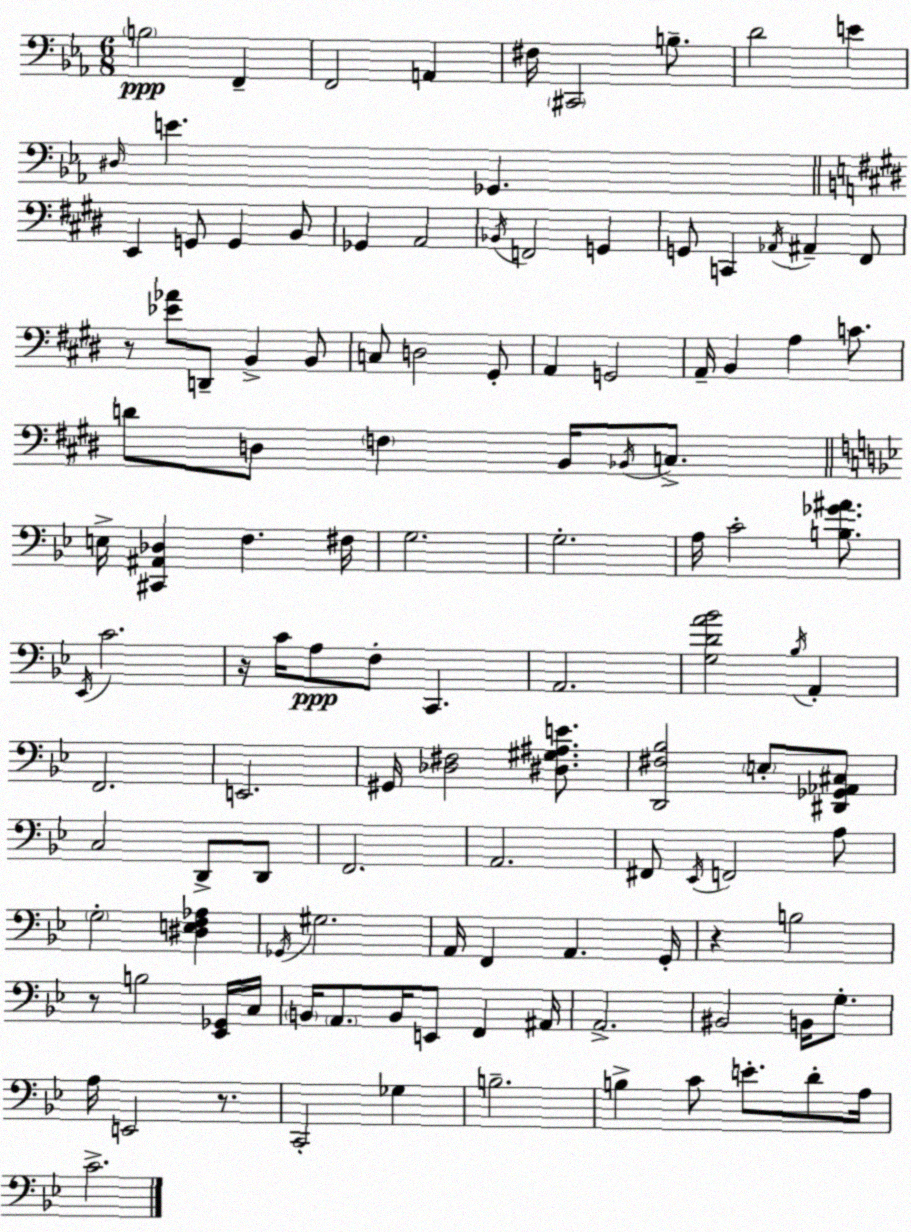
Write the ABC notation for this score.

X:1
T:
M:6/8
L:1/8
K:Cm clef=bass
!ppp!=B,4 !tenuto!F,,2 | F,,4 =A,,2 | ^F,/2 ^C,,4 !tenuto!=B,3/2 | D4 =E2 |
{^D,/2} =E3 _G,,3 ||
K:E clef=bass
E,,2 =G,, =G,,2 B,, | _G,,2 A,,4 | {/_B,,/2} =F,,4 =G,,2 | =G,, =C,,2 {/_A,,/2} !tenuto!^A,,2 F,, |
z [_E_A] !tenuto!=D,, !accent!B,,2 B,, | =C, =D,4 .G,, | A,,2 =G,,4 | !tenuto!A,,/2 B,,2 A,2 =C3/2 |
=D =D, =F,2 B,,/2 {/_B,,/2} !accent!=C,3/2 ||
K:Bb clef=bass
!accent!=E,/2 [^C,,^A,,_D,]2 F,3 ^F,/2 | G,6 | .G,6 | A,/2 .C4 [=B,_G^A]3/2 |
{/E,,/2} C6 | z/2 C/2 !ppp!A, .F, C,,3 | A,,6 | [G,DAB]4 {/B,/2} .A,,2 |
F,,6 | =E,,6 | ^G,,/2 [_D,^F,]4 [^D,^G,^A,=E]3/2 | [D,,^F,B,]4 .=E, [^D,,_G,,_A,,^C,] |
C,4 !accent!D,, D,, | F,,6 | A,,6 | ^F,, {/E,,/2} =F,,4 A, |
.G,4 [^D,=E,F,_A,]2 | {/_G,,/2} ^G,6 | A,,/2 F,,2 A,,3 .G,,/2 | z2 =B,4 |
z =B,4 [E,,_G,,]/2 C,/2 | =B,,/2 A,,3/2 =B,,/2 =E,, F,,2 ^A,,/2 | !accent!A,,6 | ^B,,4 =B,,/2 .G,3/2 |
A,/2 =E,,4 z3/2 | .C,,4 _G,2 | !tenuto!=B,6 | !accent!=B,2 C .=E3/2 .D A,/2 |
!accent!C6 |]